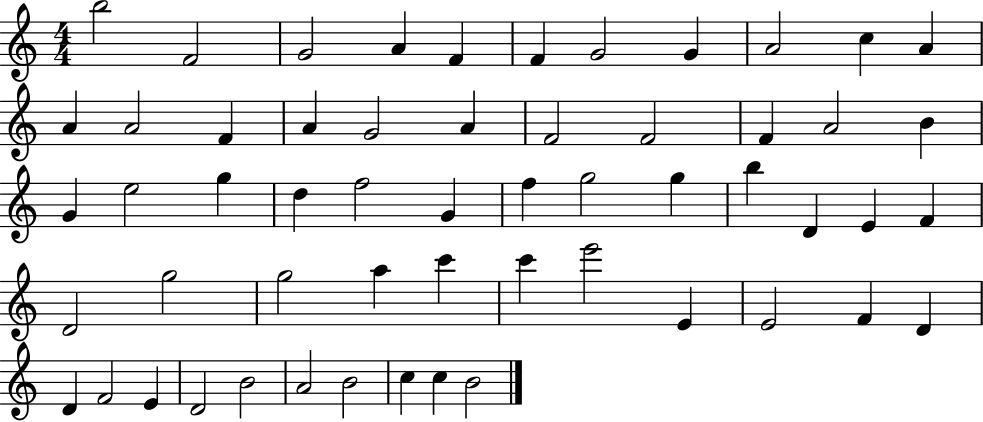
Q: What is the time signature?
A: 4/4